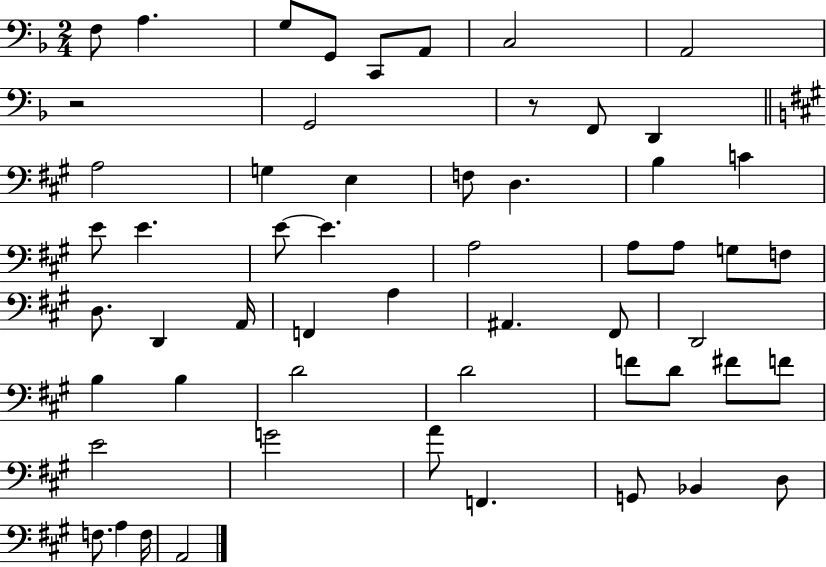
X:1
T:
M:2/4
L:1/8
K:F clef=bass
F, A,3 | G, G,, C,, A,, | C,4 | A,,4 |
z4 | G,,4 | z F,, D,,2 ||
K:A clef=bass
A,4 | =G,2 E,2 | =F, D,3 | B,2 =C2 |
E E3 | E- E3 | A,4 | A, A, =G, =F, |
D,3/2 D,,2 A,,/2 | =F,,2 A,2 | ^A,,3 F,, | D,,4 |
B,2 B,2 | D4 | D4 | =F D ^F =F |
E4 | =G4 | A =F,,3 | =G,, _B,,2 D, |
=F,3/2 A,2 =F,/2 | A,,4 |]